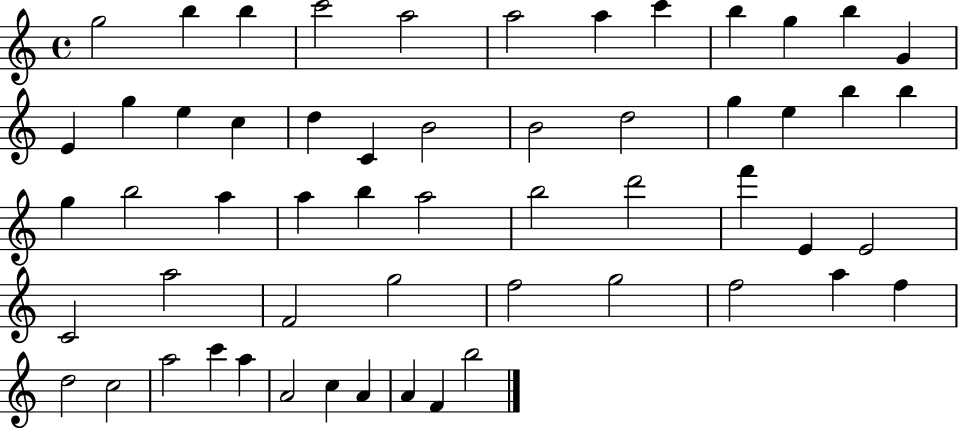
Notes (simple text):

G5/h B5/q B5/q C6/h A5/h A5/h A5/q C6/q B5/q G5/q B5/q G4/q E4/q G5/q E5/q C5/q D5/q C4/q B4/h B4/h D5/h G5/q E5/q B5/q B5/q G5/q B5/h A5/q A5/q B5/q A5/h B5/h D6/h F6/q E4/q E4/h C4/h A5/h F4/h G5/h F5/h G5/h F5/h A5/q F5/q D5/h C5/h A5/h C6/q A5/q A4/h C5/q A4/q A4/q F4/q B5/h